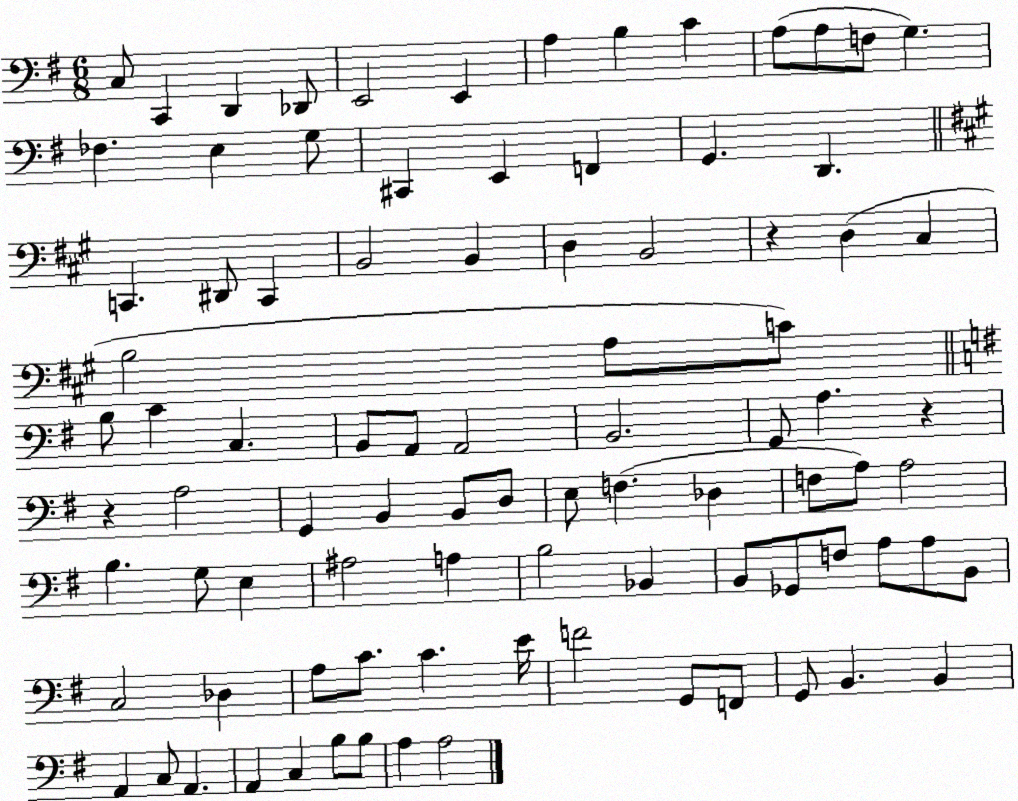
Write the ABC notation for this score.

X:1
T:
M:6/8
L:1/8
K:G clef=bass
C, C,,2 D,,2 _D,, | E,,4 E,,2 | A,2 B,2 C2 | (A, A, =F, G,3) |
_F,3 E,2 G, | ^C,,2 E,,2 =F,,2 | G,,3 D,,3 ||
K:A clef=bass
=C,,3 ^D,, =C,,2 | B,,4 B,,2 | D,2 B,,4 | z2 (D,2 C,2 |
B,4 A, =C) ||
K:G clef=bass
B, C2 C,3 | B,, A,, A,,4 | B,,6 | G,, A,3 z2 |
z2 A,4 | G,,2 B,,2 B,, D, | E, (=F,3 _D,2 | =F, A,) A,4 |
B,3 G, E,2 | ^A,4 =A,2 | B,4 _B,,2 | B,, _G,, =F, A, A, B,, |
C,4 _D,2 | A, C3/2 C3 E/2 | =F4 G,, =F,, | G,, B,,3 B,,2 |
A,,2 C, A,,3 | A,,2 C,2 B, B, | A,2 A,4 |]